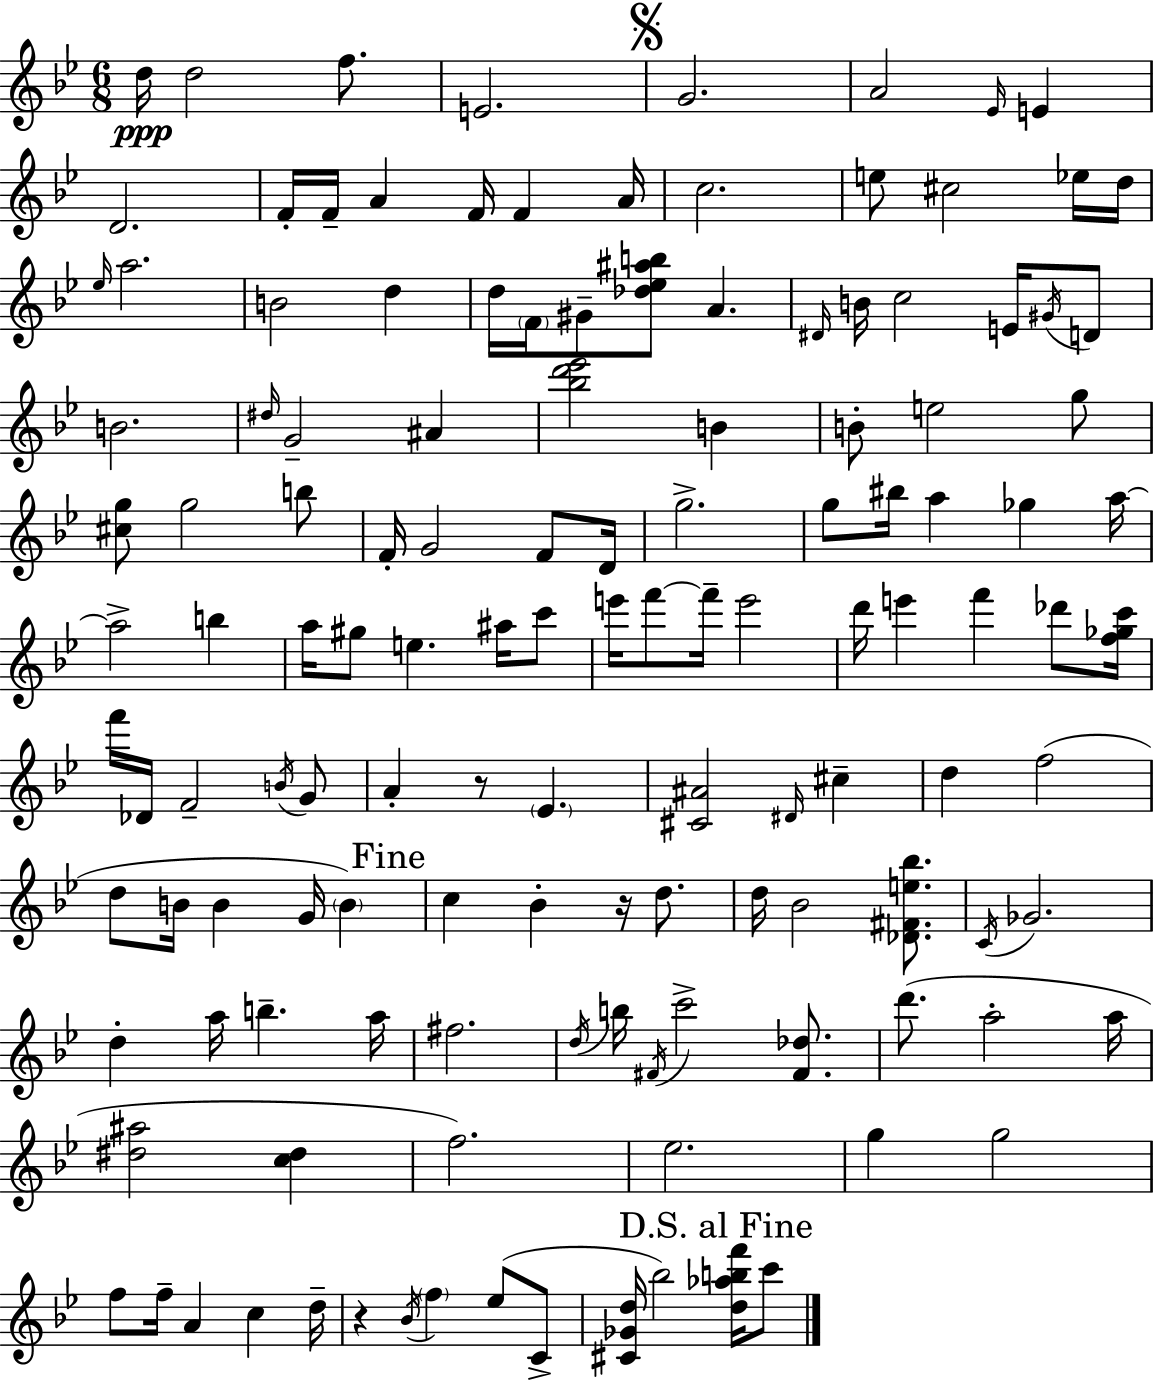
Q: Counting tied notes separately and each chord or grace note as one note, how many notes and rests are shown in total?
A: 133